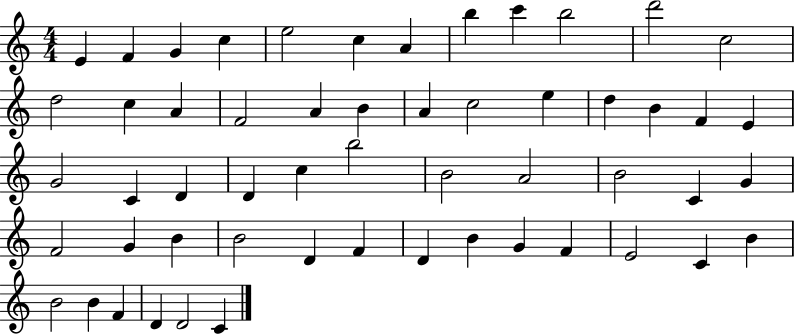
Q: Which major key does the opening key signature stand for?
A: C major